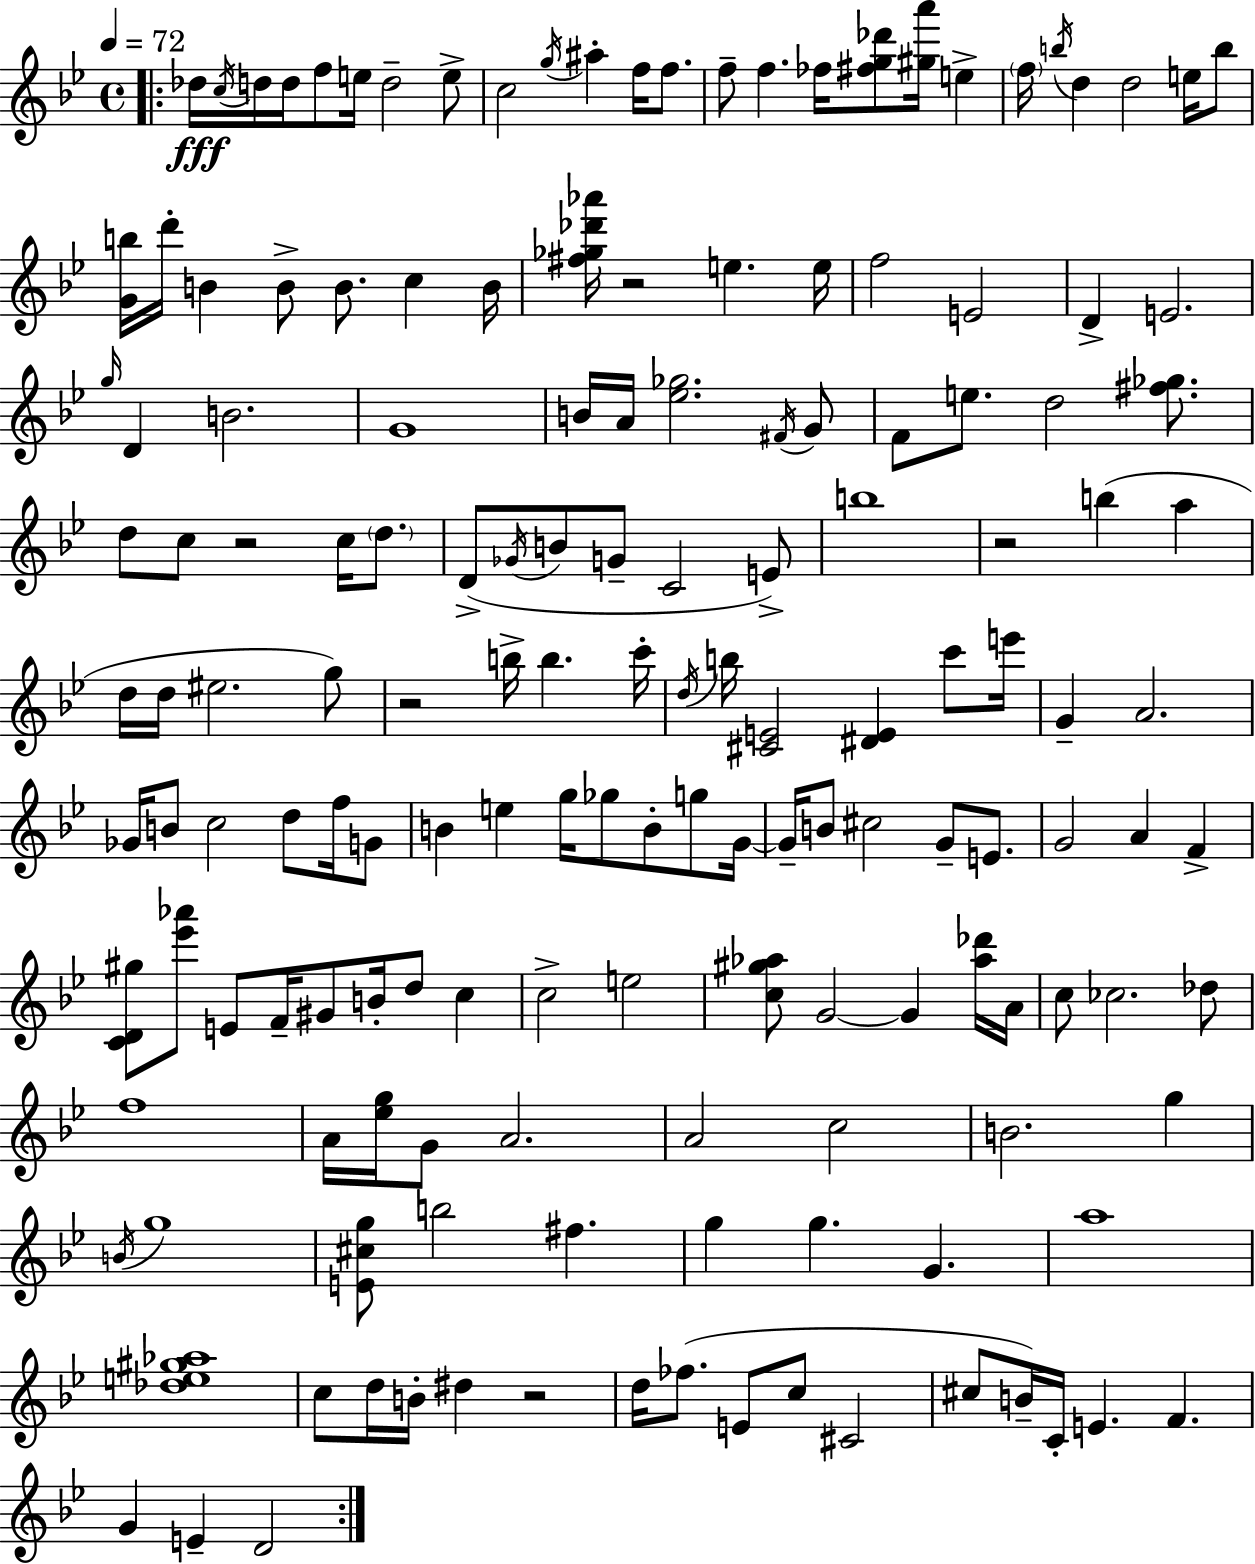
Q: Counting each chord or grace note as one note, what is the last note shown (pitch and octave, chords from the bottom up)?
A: D4